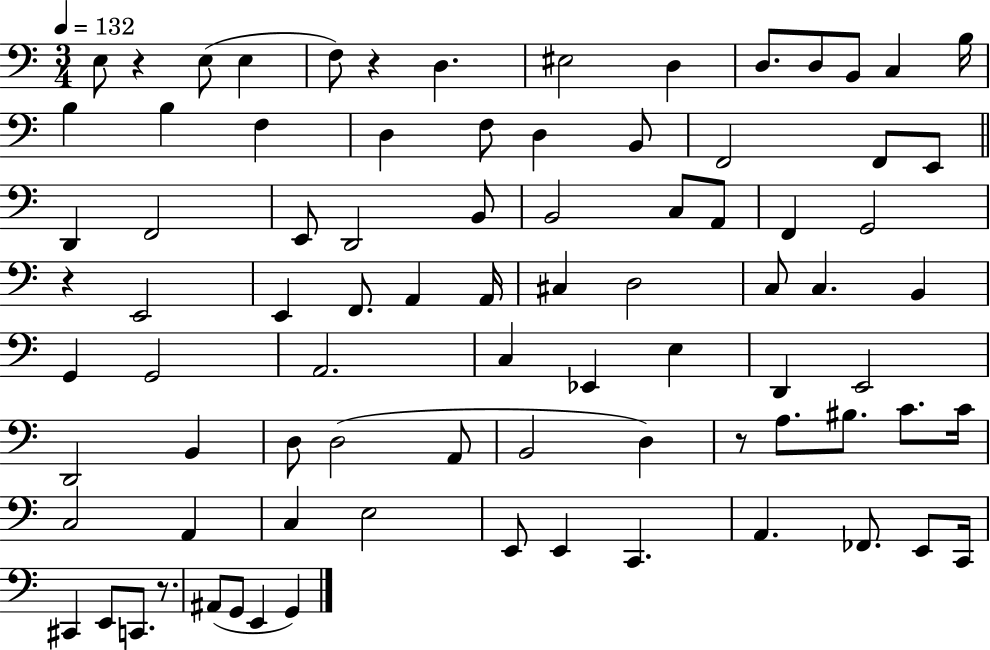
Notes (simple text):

E3/e R/q E3/e E3/q F3/e R/q D3/q. E#3/h D3/q D3/e. D3/e B2/e C3/q B3/s B3/q B3/q F3/q D3/q F3/e D3/q B2/e F2/h F2/e E2/e D2/q F2/h E2/e D2/h B2/e B2/h C3/e A2/e F2/q G2/h R/q E2/h E2/q F2/e. A2/q A2/s C#3/q D3/h C3/e C3/q. B2/q G2/q G2/h A2/h. C3/q Eb2/q E3/q D2/q E2/h D2/h B2/q D3/e D3/h A2/e B2/h D3/q R/e A3/e. B#3/e. C4/e. C4/s C3/h A2/q C3/q E3/h E2/e E2/q C2/q. A2/q. Fb2/e. E2/e C2/s C#2/q E2/e C2/e. R/e. A#2/e G2/e E2/q G2/q